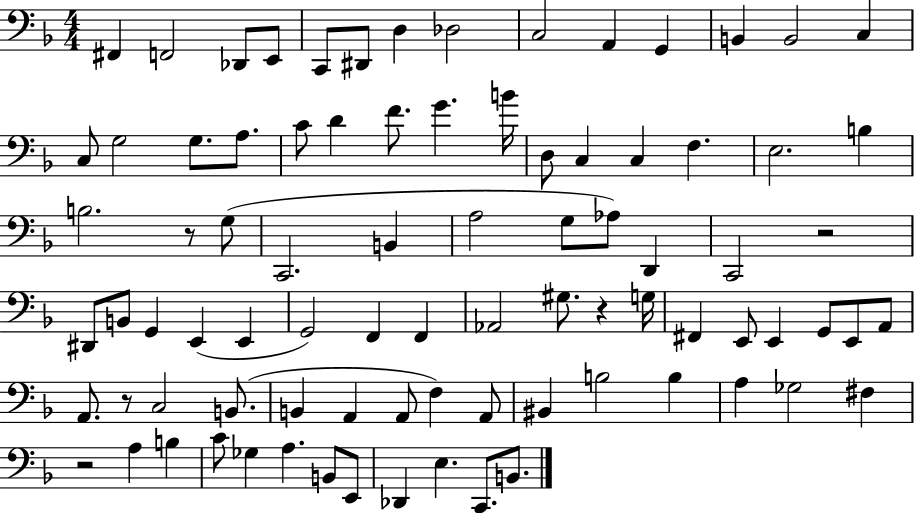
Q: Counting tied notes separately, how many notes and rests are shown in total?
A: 85